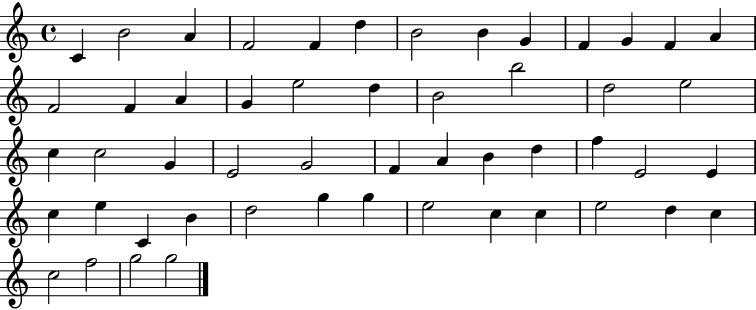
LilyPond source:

{
  \clef treble
  \time 4/4
  \defaultTimeSignature
  \key c \major
  c'4 b'2 a'4 | f'2 f'4 d''4 | b'2 b'4 g'4 | f'4 g'4 f'4 a'4 | \break f'2 f'4 a'4 | g'4 e''2 d''4 | b'2 b''2 | d''2 e''2 | \break c''4 c''2 g'4 | e'2 g'2 | f'4 a'4 b'4 d''4 | f''4 e'2 e'4 | \break c''4 e''4 c'4 b'4 | d''2 g''4 g''4 | e''2 c''4 c''4 | e''2 d''4 c''4 | \break c''2 f''2 | g''2 g''2 | \bar "|."
}